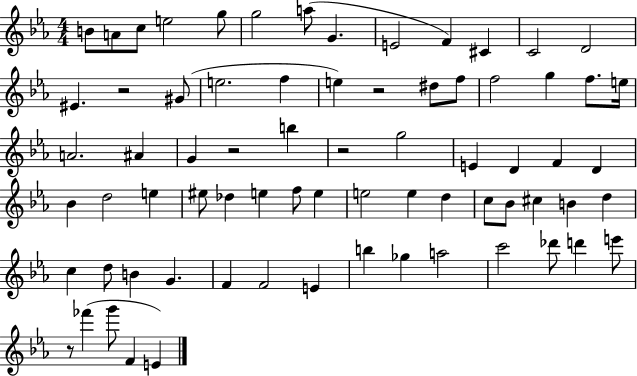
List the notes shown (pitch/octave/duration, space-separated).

B4/e A4/e C5/e E5/h G5/e G5/h A5/e G4/q. E4/h F4/q C#4/q C4/h D4/h E#4/q. R/h G#4/e E5/h. F5/q E5/q R/h D#5/e F5/e F5/h G5/q F5/e. E5/s A4/h. A#4/q G4/q R/h B5/q R/h G5/h E4/q D4/q F4/q D4/q Bb4/q D5/h E5/q E#5/e Db5/q E5/q F5/e E5/q E5/h E5/q D5/q C5/e Bb4/e C#5/q B4/q D5/q C5/q D5/e B4/q G4/q. F4/q F4/h E4/q B5/q Gb5/q A5/h C6/h Db6/e D6/q E6/e R/e Fb6/q G6/e F4/q E4/q